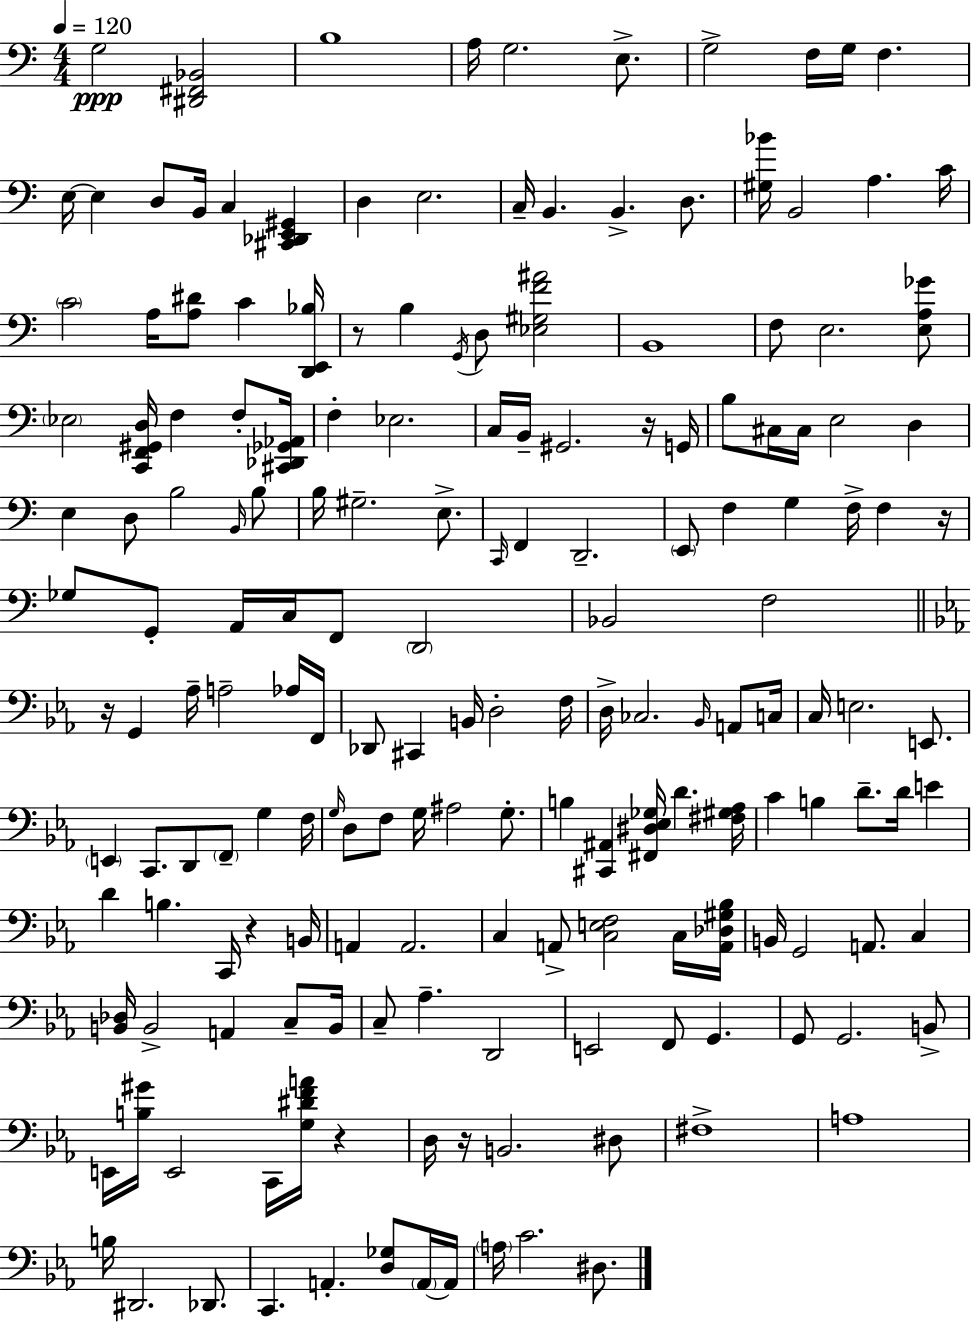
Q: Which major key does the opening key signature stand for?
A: C major